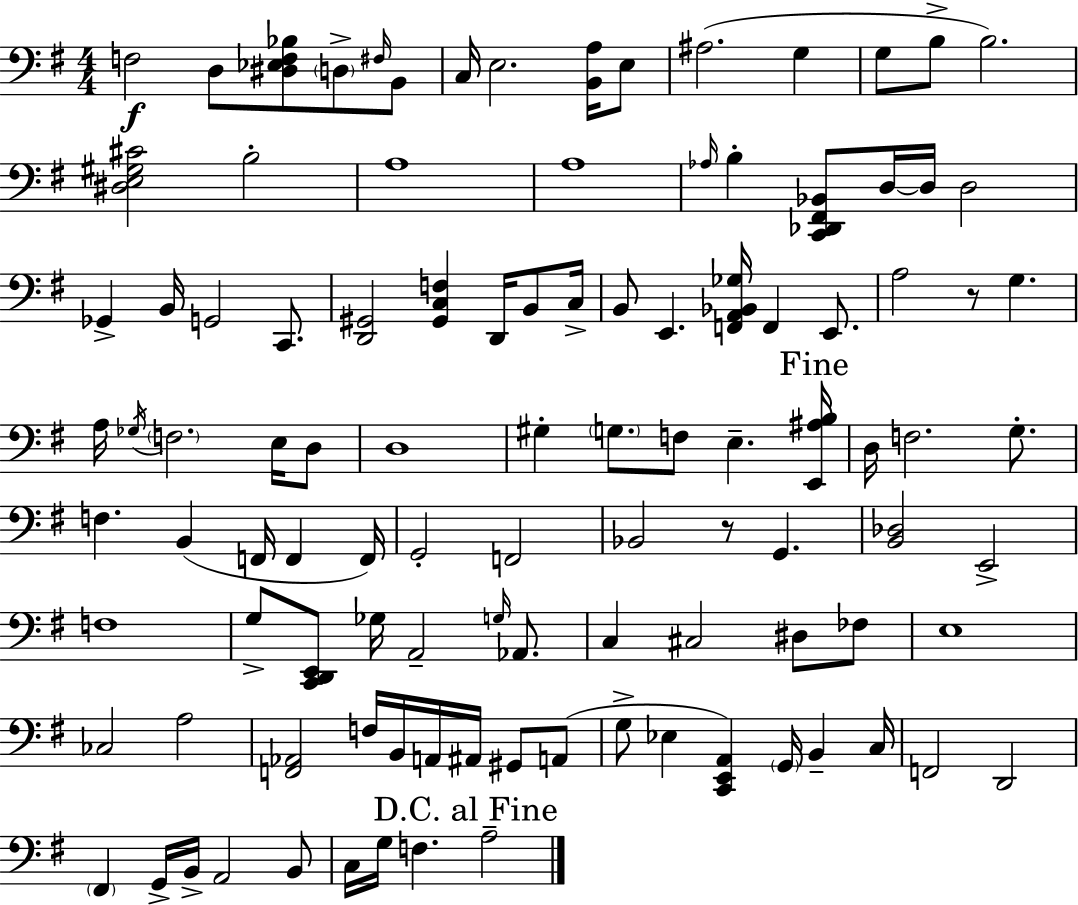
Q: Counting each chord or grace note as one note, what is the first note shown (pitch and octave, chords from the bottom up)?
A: F3